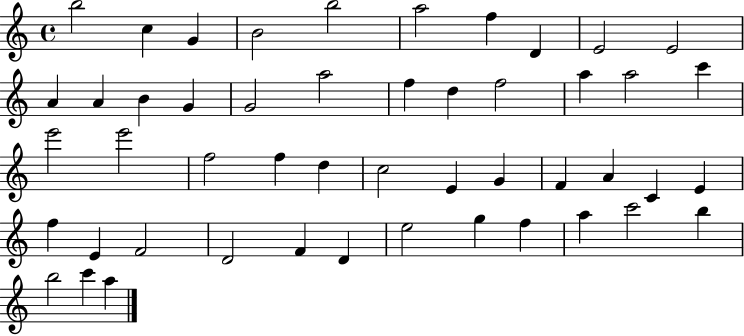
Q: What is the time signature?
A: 4/4